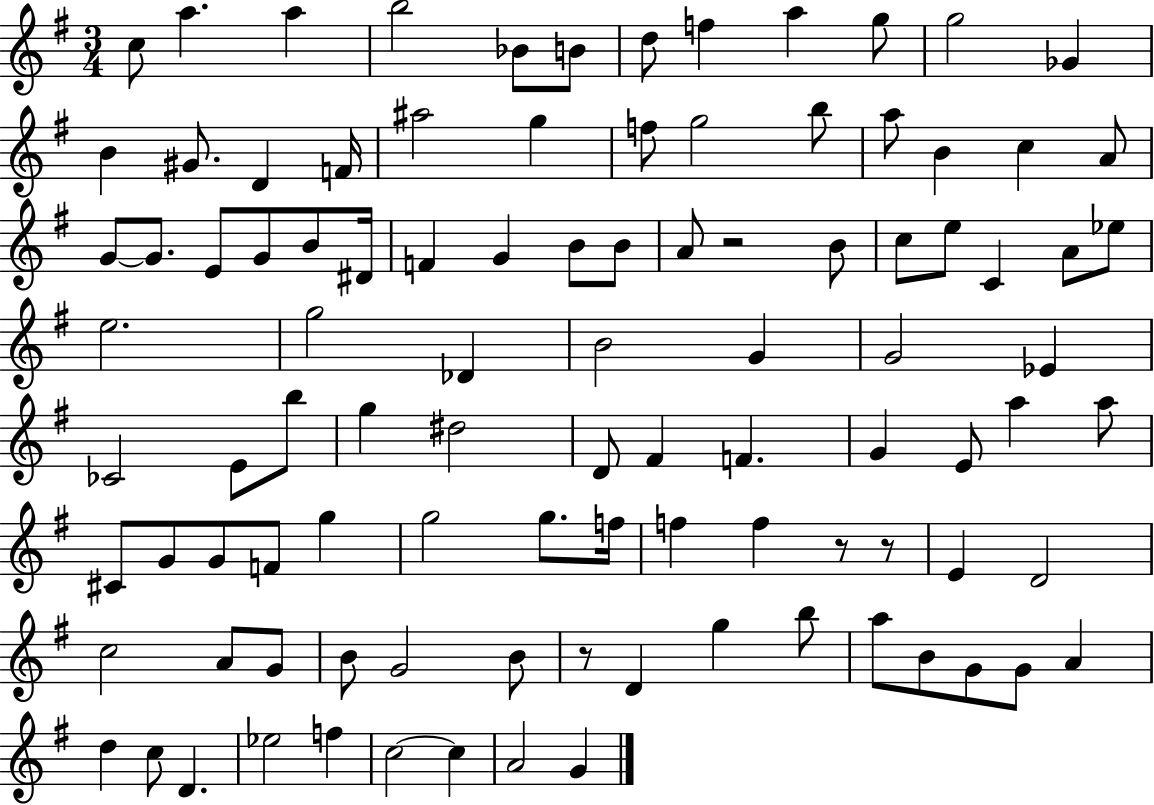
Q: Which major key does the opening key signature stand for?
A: G major